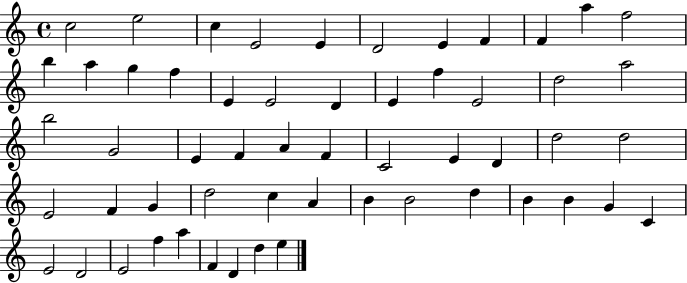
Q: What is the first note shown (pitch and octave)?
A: C5